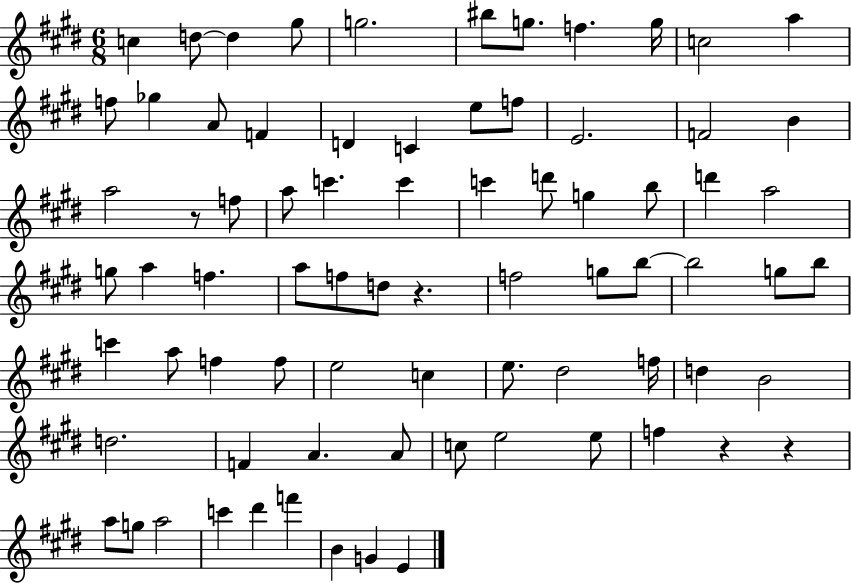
{
  \clef treble
  \numericTimeSignature
  \time 6/8
  \key e \major
  c''4 d''8~ d''4 gis''8 | g''2. | bis''8 g''8. f''4. g''16 | c''2 a''4 | \break f''8 ges''4 a'8 f'4 | d'4 c'4 e''8 f''8 | e'2. | f'2 b'4 | \break a''2 r8 f''8 | a''8 c'''4. c'''4 | c'''4 d'''8 g''4 b''8 | d'''4 a''2 | \break g''8 a''4 f''4. | a''8 f''8 d''8 r4. | f''2 g''8 b''8~ | b''2 g''8 b''8 | \break c'''4 a''8 f''4 f''8 | e''2 c''4 | e''8. dis''2 f''16 | d''4 b'2 | \break d''2. | f'4 a'4. a'8 | c''8 e''2 e''8 | f''4 r4 r4 | \break a''8 g''8 a''2 | c'''4 dis'''4 f'''4 | b'4 g'4 e'4 | \bar "|."
}